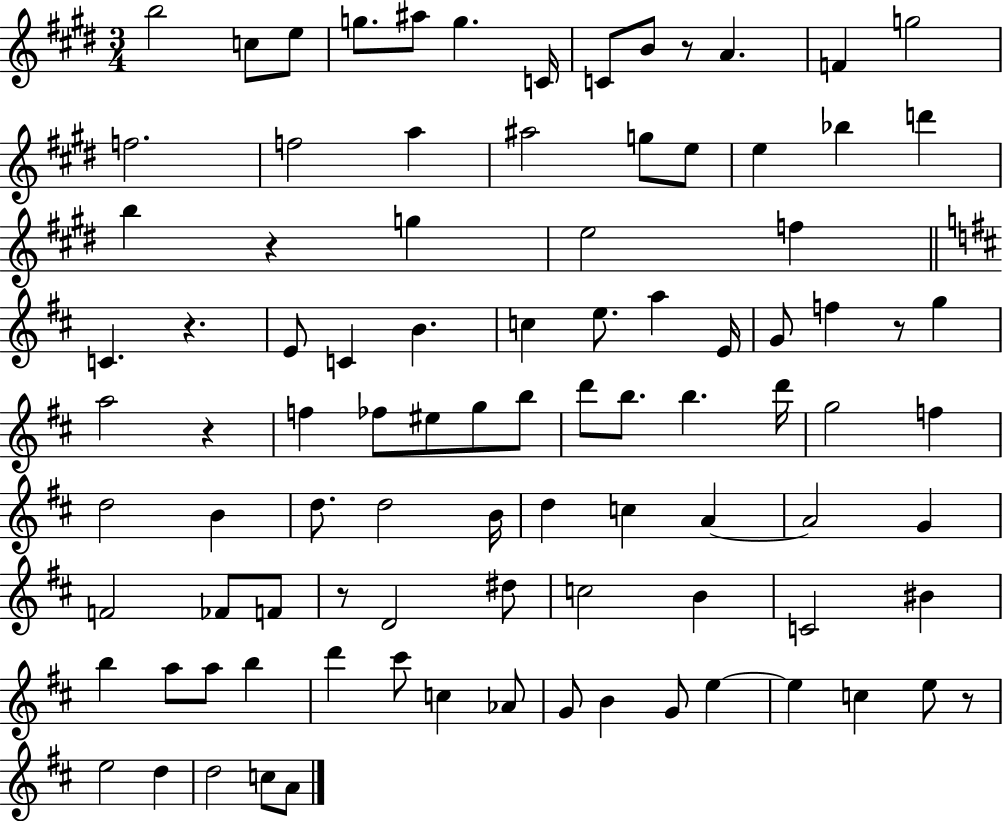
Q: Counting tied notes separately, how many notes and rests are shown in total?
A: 94